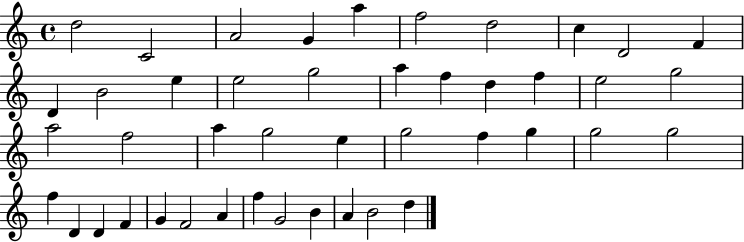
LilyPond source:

{
  \clef treble
  \time 4/4
  \defaultTimeSignature
  \key c \major
  d''2 c'2 | a'2 g'4 a''4 | f''2 d''2 | c''4 d'2 f'4 | \break d'4 b'2 e''4 | e''2 g''2 | a''4 f''4 d''4 f''4 | e''2 g''2 | \break a''2 f''2 | a''4 g''2 e''4 | g''2 f''4 g''4 | g''2 g''2 | \break f''4 d'4 d'4 f'4 | g'4 f'2 a'4 | f''4 g'2 b'4 | a'4 b'2 d''4 | \break \bar "|."
}